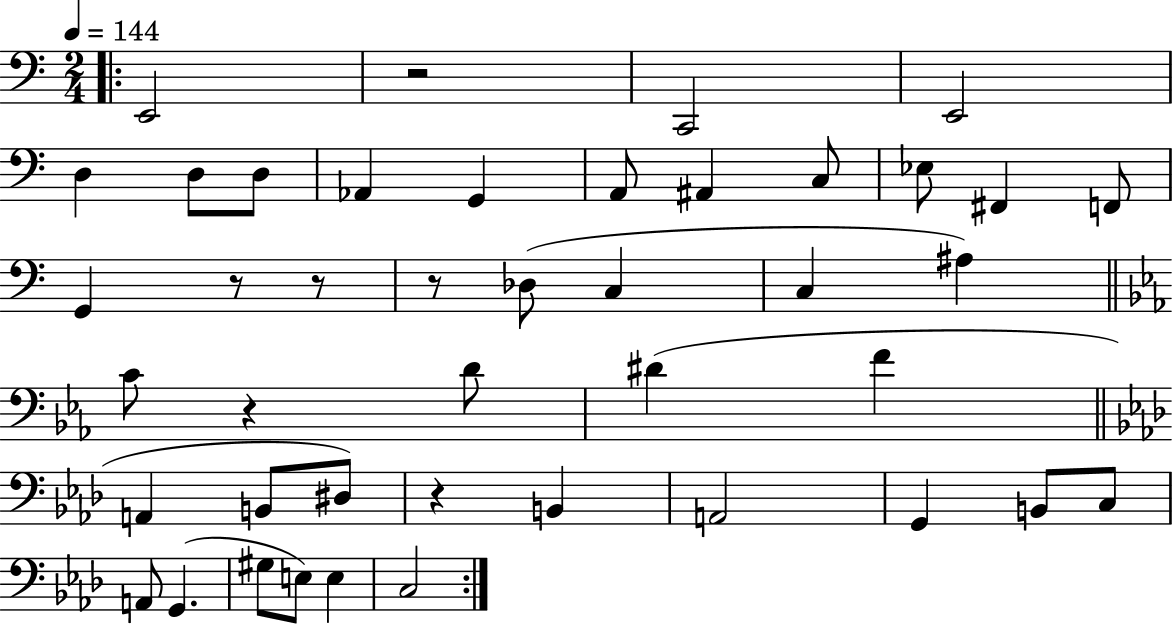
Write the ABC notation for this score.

X:1
T:
M:2/4
L:1/8
Q:1/4=144
K:C clef=bass
|: E,,4 | z4 | C,,4 | E,,4 |
D,2 D, D, | _A,,2 G,,2 | A,, ^A,,2 C, | _E, ^F,,2 =F,, |
G,,2 z z | z (_D, C,2 | C,2 ^A,2) ||
K:Eb clef=bass
C z2 D | (^D2 F2 ||
K:Ab clef=bass
=A,,2 =B,, ^D,) | z2 =B,,2 | =A,,4 | G,,2 =B,, C, |
=A,, (G,,3 | ^G, =E,) =E,2 | C,4 :|